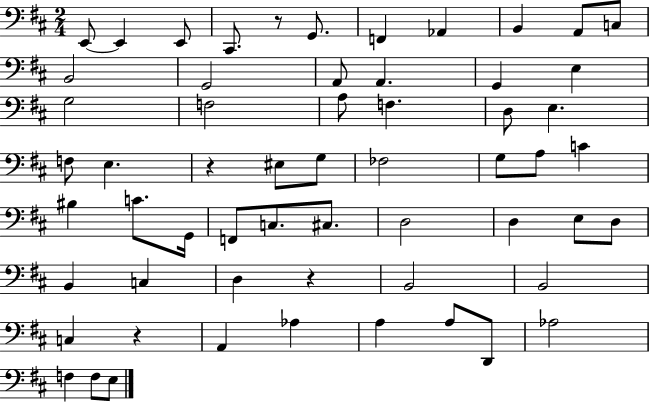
{
  \clef bass
  \numericTimeSignature
  \time 2/4
  \key d \major
  e,8~ e,4 e,8 | cis,8. r8 g,8. | f,4 aes,4 | b,4 a,8 c8 | \break b,2 | g,2 | a,8 a,4. | g,4 e4 | \break g2 | f2 | a8 f4. | d8 e4. | \break f8 e4. | r4 eis8 g8 | fes2 | g8 a8 c'4 | \break bis4 c'8. g,16 | f,8 c8. cis8. | d2 | d4 e8 d8 | \break b,4 c4 | d4 r4 | b,2 | b,2 | \break c4 r4 | a,4 aes4 | a4 a8 d,8 | aes2 | \break f4 f8 e8 | \bar "|."
}